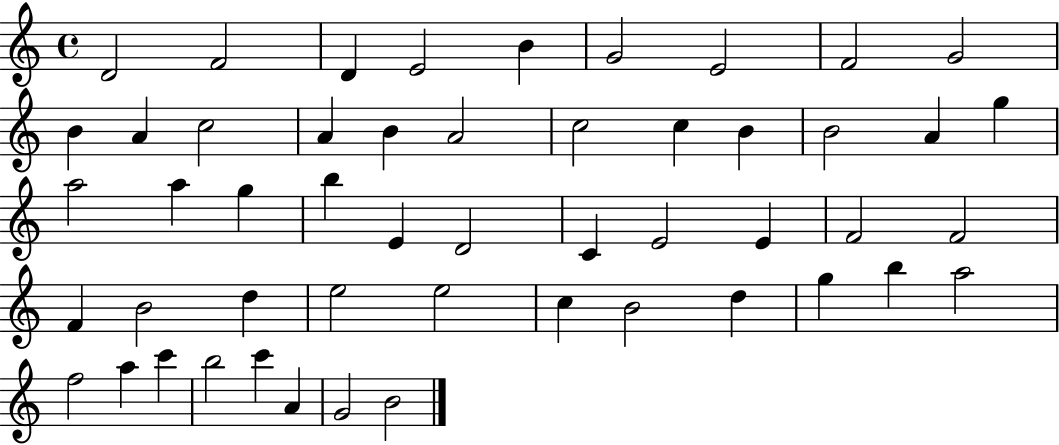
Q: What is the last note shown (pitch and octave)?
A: B4